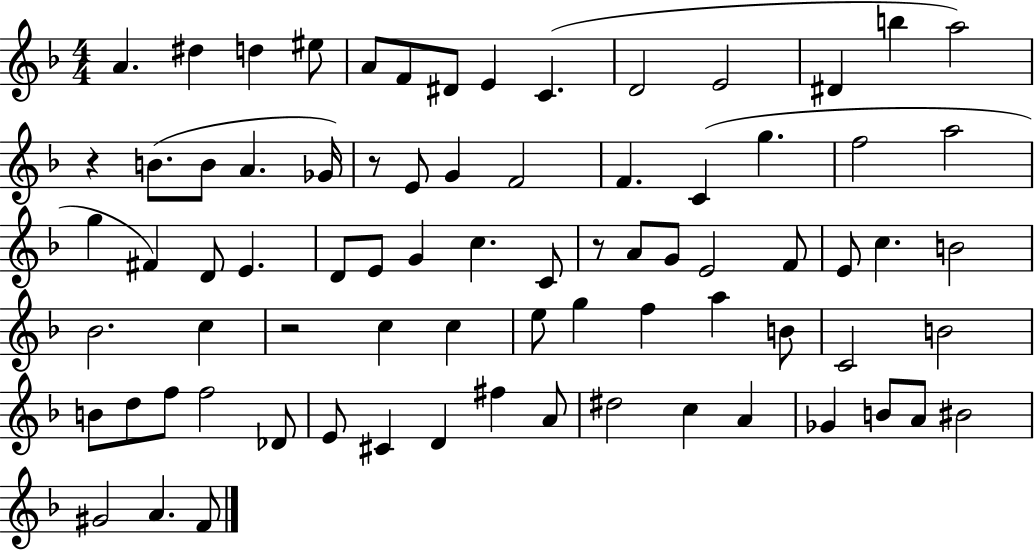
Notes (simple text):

A4/q. D#5/q D5/q E#5/e A4/e F4/e D#4/e E4/q C4/q. D4/h E4/h D#4/q B5/q A5/h R/q B4/e. B4/e A4/q. Gb4/s R/e E4/e G4/q F4/h F4/q. C4/q G5/q. F5/h A5/h G5/q F#4/q D4/e E4/q. D4/e E4/e G4/q C5/q. C4/e R/e A4/e G4/e E4/h F4/e E4/e C5/q. B4/h Bb4/h. C5/q R/h C5/q C5/q E5/e G5/q F5/q A5/q B4/e C4/h B4/h B4/e D5/e F5/e F5/h Db4/e E4/e C#4/q D4/q F#5/q A4/e D#5/h C5/q A4/q Gb4/q B4/e A4/e B#4/h G#4/h A4/q. F4/e